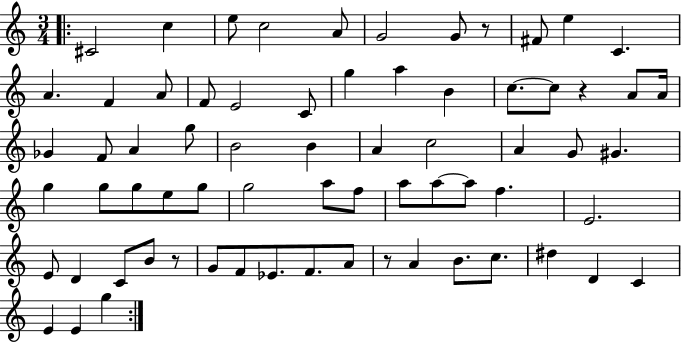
C#4/h C5/q E5/e C5/h A4/e G4/h G4/e R/e F#4/e E5/q C4/q. A4/q. F4/q A4/e F4/e E4/h C4/e G5/q A5/q B4/q C5/e. C5/e R/q A4/e A4/s Gb4/q F4/e A4/q G5/e B4/h B4/q A4/q C5/h A4/q G4/e G#4/q. G5/q G5/e G5/e E5/e G5/e G5/h A5/e F5/e A5/e A5/e A5/e F5/q. E4/h. E4/e D4/q C4/e B4/e R/e G4/e F4/e Eb4/e. F4/e. A4/e R/e A4/q B4/e. C5/e. D#5/q D4/q C4/q E4/q E4/q G5/q